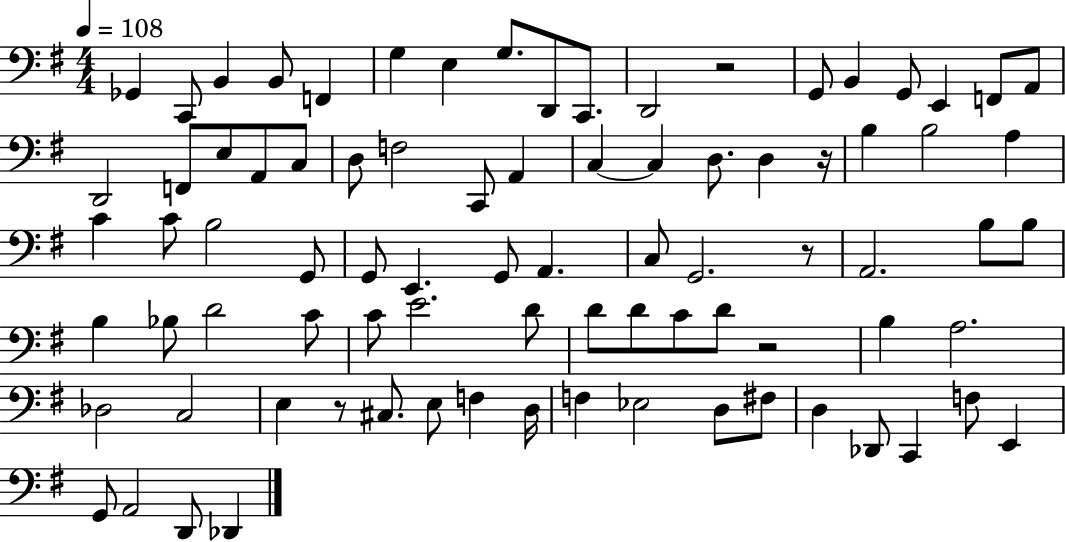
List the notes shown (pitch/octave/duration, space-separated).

Gb2/q C2/e B2/q B2/e F2/q G3/q E3/q G3/e. D2/e C2/e. D2/h R/h G2/e B2/q G2/e E2/q F2/e A2/e D2/h F2/e E3/e A2/e C3/e D3/e F3/h C2/e A2/q C3/q C3/q D3/e. D3/q R/s B3/q B3/h A3/q C4/q C4/e B3/h G2/e G2/e E2/q. G2/e A2/q. C3/e G2/h. R/e A2/h. B3/e B3/e B3/q Bb3/e D4/h C4/e C4/e E4/h. D4/e D4/e D4/e C4/e D4/e R/h B3/q A3/h. Db3/h C3/h E3/q R/e C#3/e. E3/e F3/q D3/s F3/q Eb3/h D3/e F#3/e D3/q Db2/e C2/q F3/e E2/q G2/e A2/h D2/e Db2/q